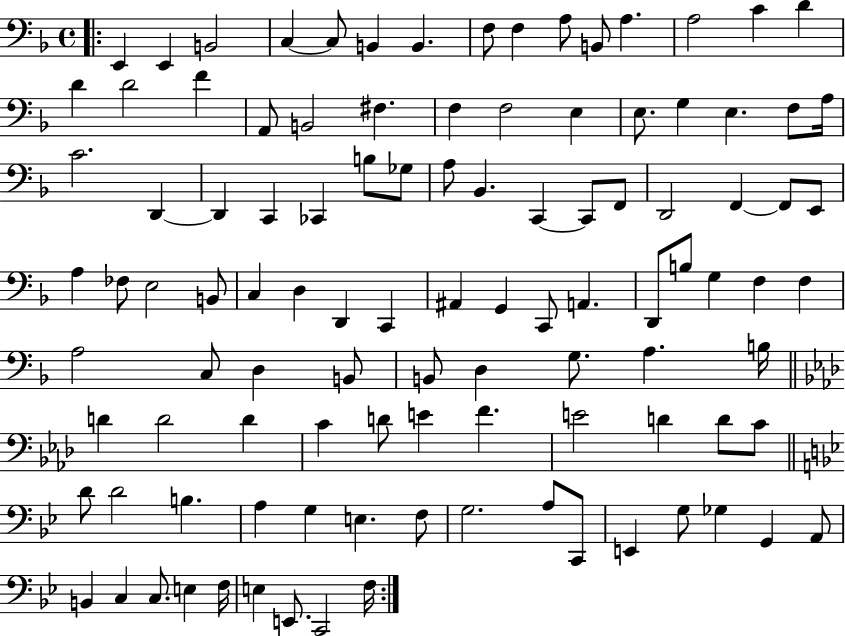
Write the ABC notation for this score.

X:1
T:
M:C
L:1/8
K:F clef=bass
|: E,,2 E,,2 =B,,4 | C,2- C, =B,,2 =B,,3 | F, F,2 A, =B,, A,3 | A,4 C2 D2 |
D2 D4 F2 | A,, =B,,4 ^F,3 | F,2 F,4 E,2 | E,3/2 G,2 E,3 F, A,/2 |
C6 D,,2- | D,,2 C,,2 _C,,2 =B, _G, | A, B,,3 C,,2- C,, F,, | D,,4 F,,2- F,, E,, |
A,2 _F, E,4 =B,, | C,2 D,2 D,,2 C,,2 | ^A,,2 G,,2 C,, =A,,3 | D,, =B, G,2 F,2 F,2 |
A,4 C, D,2 =B,, | =B,, D,2 G,3/2 A,3 =B,/2 ||
K:Ab clef=bass
=D2 =D4 =D2 | C2 =D =E2 F3 | =E4 =D2 =D C ||
K:Gm clef=bass
D D4 =B,3 | A,2 G,2 =E,3 F, | G,6 A, C,, | =E,,2 G, _G,2 =G,,2 A,, |
=B,,2 C,2 C,3/2 =E,2 F,/2 | =E,2 =E,,3/2 C,,4 F,/2 :|